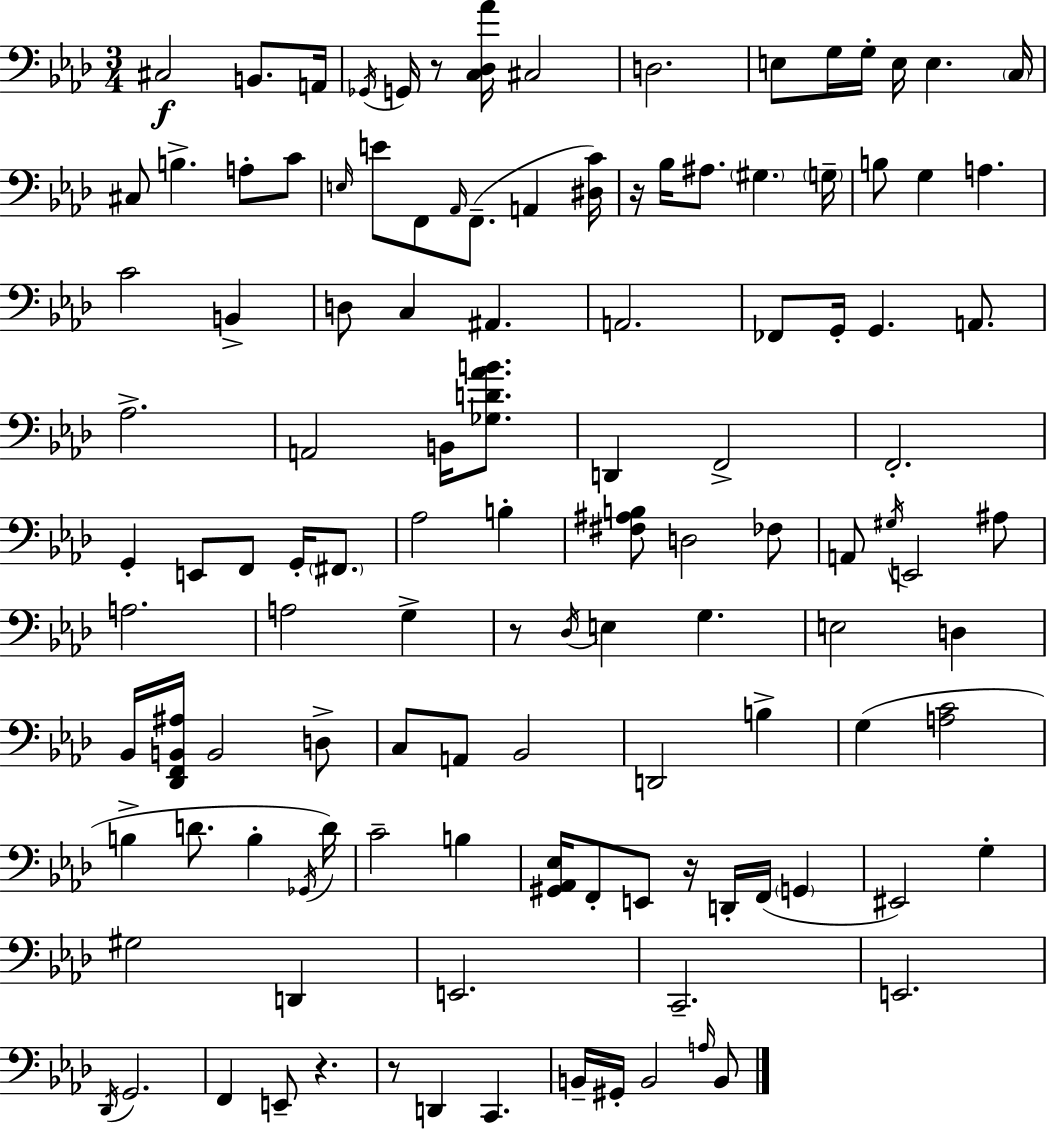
{
  \clef bass
  \numericTimeSignature
  \time 3/4
  \key f \minor
  cis2\f b,8. a,16 | \acciaccatura { ges,16 } g,16 r8 <c des aes'>16 cis2 | d2. | e8 g16 g16-. e16 e4. \parenthesize c16 | \break cis8 b4.-> a8-. c'8 | \grace { e16 } e'8 f,8 \grace { aes,16 }( f,8.-- a,4 <dis c'>16) | r16 bes16 ais8. \parenthesize gis4. \parenthesize g16-- | b8 g4 a4. | \break c'2 b,4-> | d8 c4 ais,4. | a,2. | fes,8 g,16-. g,4. a,8. | \break aes2.-> | a,2 b,16 <ges d' aes' b'>8. | d,4 f,2-> | f,2.-. | \break g,4-. e,8 f,8 g,16-. \parenthesize fis,8. | aes2 b4-. | <fis ais b>8 d2 fes8 | a,8 \acciaccatura { gis16 } e,2 ais8 | \break a2. | a2 g4-> | r8 \acciaccatura { des16 } e4 g4. | e2 d4 | \break bes,16 <des, f, b, ais>16 b,2 d8-> | c8 a,8 bes,2 | d,2 b4-> | g4( <a c'>2 | \break b4-> d'8. b4-. \acciaccatura { ges,16 }) d'16 | c'2-- b4 | <gis, aes, ees>16 f,8-. e,8 r16 d,16-. f,16( \parenthesize g,4 | eis,2) g4-. | \break gis2 d,4 | e,2. | c,2.-- | e,2. | \break \acciaccatura { des,16 } g,2. | f,4 e,8-- r4. | r8 d,4 c,4. | b,16-- gis,16-. b,2 \grace { a16 } b,8 | \break \bar "|."
}